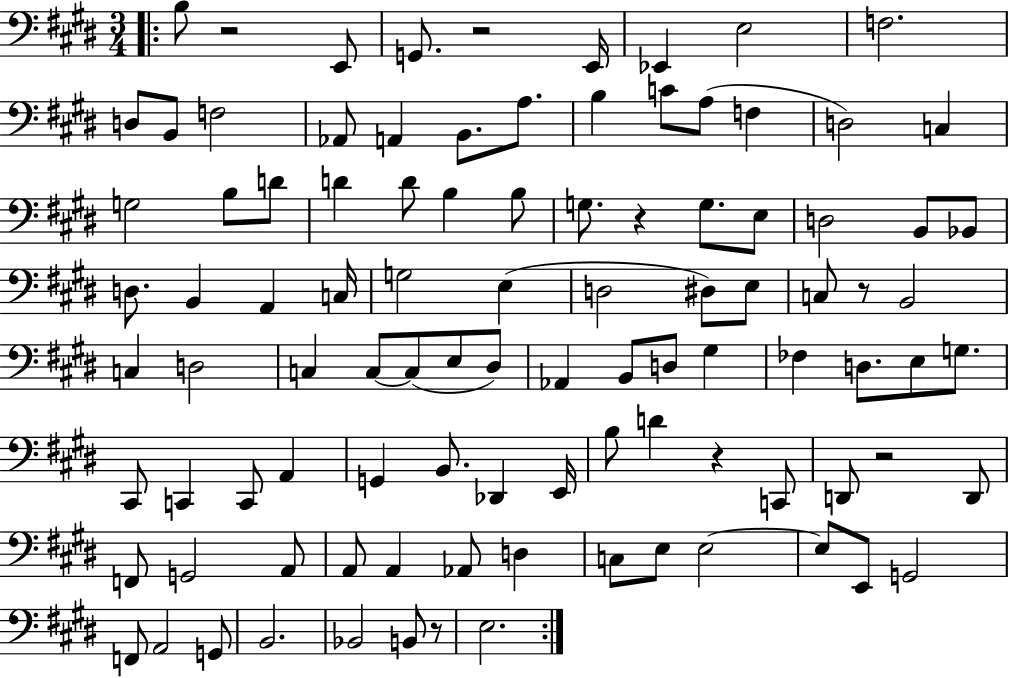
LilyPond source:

{
  \clef bass
  \numericTimeSignature
  \time 3/4
  \key e \major
  \repeat volta 2 { \bar ".|:" b8 r2 e,8 | g,8. r2 e,16 | ees,4 e2 | f2. | \break d8 b,8 f2 | aes,8 a,4 b,8. a8. | b4 c'8 a8( f4 | d2) c4 | \break g2 b8 d'8 | d'4 d'8 b4 b8 | g8. r4 g8. e8 | d2 b,8 bes,8 | \break d8. b,4 a,4 c16 | g2 e4( | d2 dis8) e8 | c8 r8 b,2 | \break c4 d2 | c4 c8~ c8( e8 dis8) | aes,4 b,8 d8 gis4 | fes4 d8. e8 g8. | \break cis,8 c,4 c,8 a,4 | g,4 b,8. des,4 e,16 | b8 d'4 r4 c,8 | d,8 r2 d,8 | \break f,8 g,2 a,8 | a,8 a,4 aes,8 d4 | c8 e8 e2~ | e8 e,8 g,2 | \break f,8 a,2 g,8 | b,2. | bes,2 b,8 r8 | e2. | \break }
}